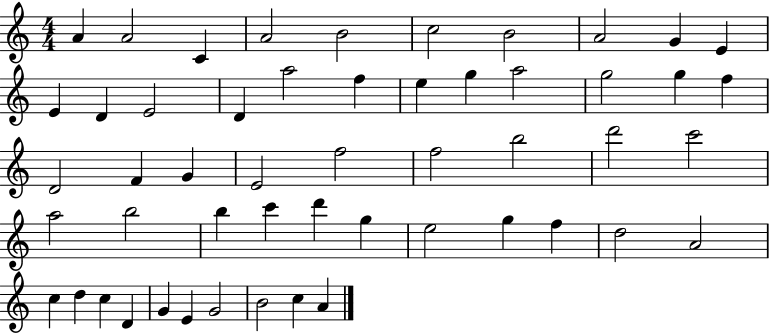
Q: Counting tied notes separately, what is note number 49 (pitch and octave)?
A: G4